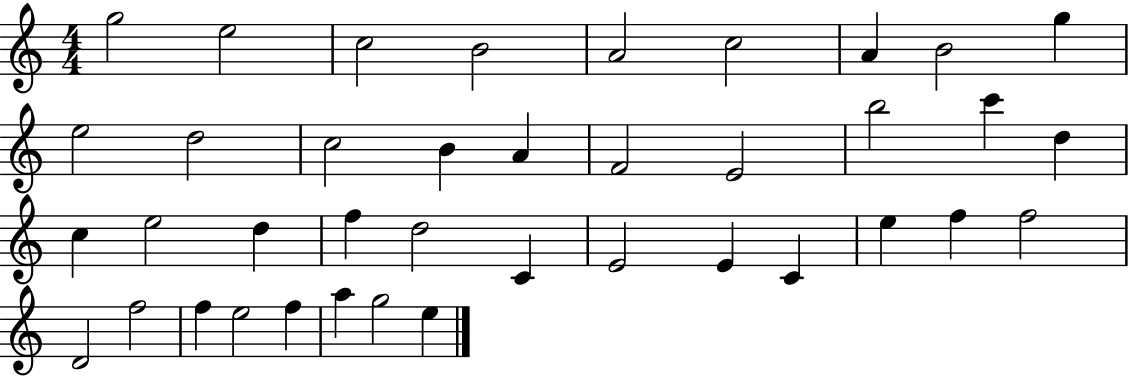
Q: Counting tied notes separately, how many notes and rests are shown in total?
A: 39